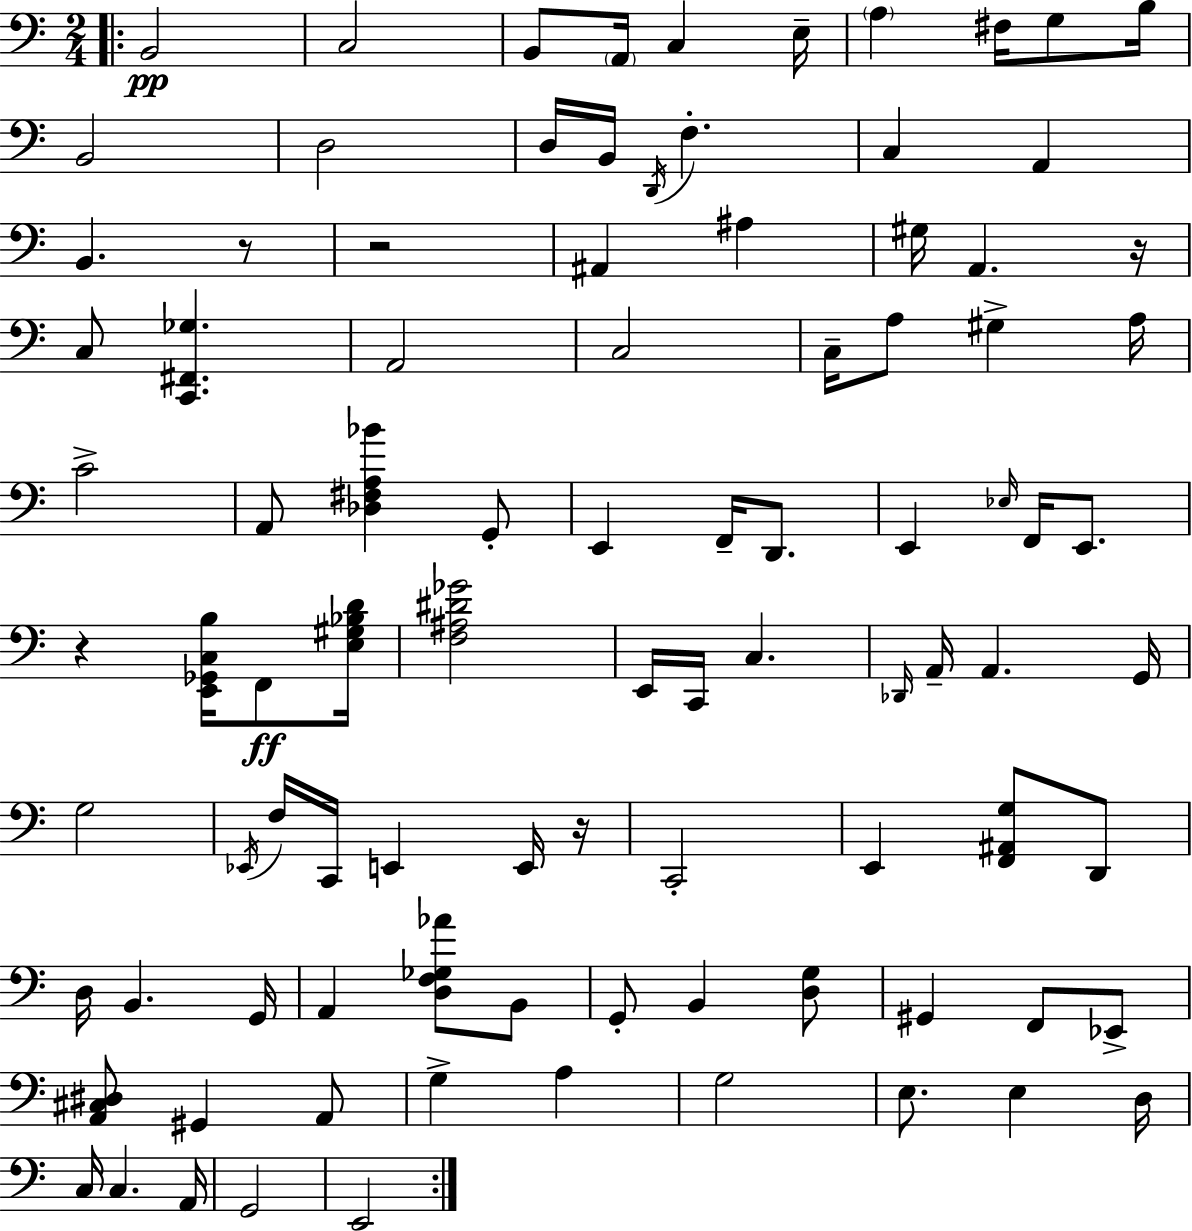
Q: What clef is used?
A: bass